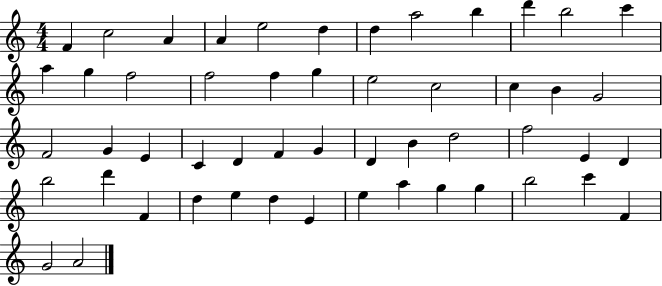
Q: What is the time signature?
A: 4/4